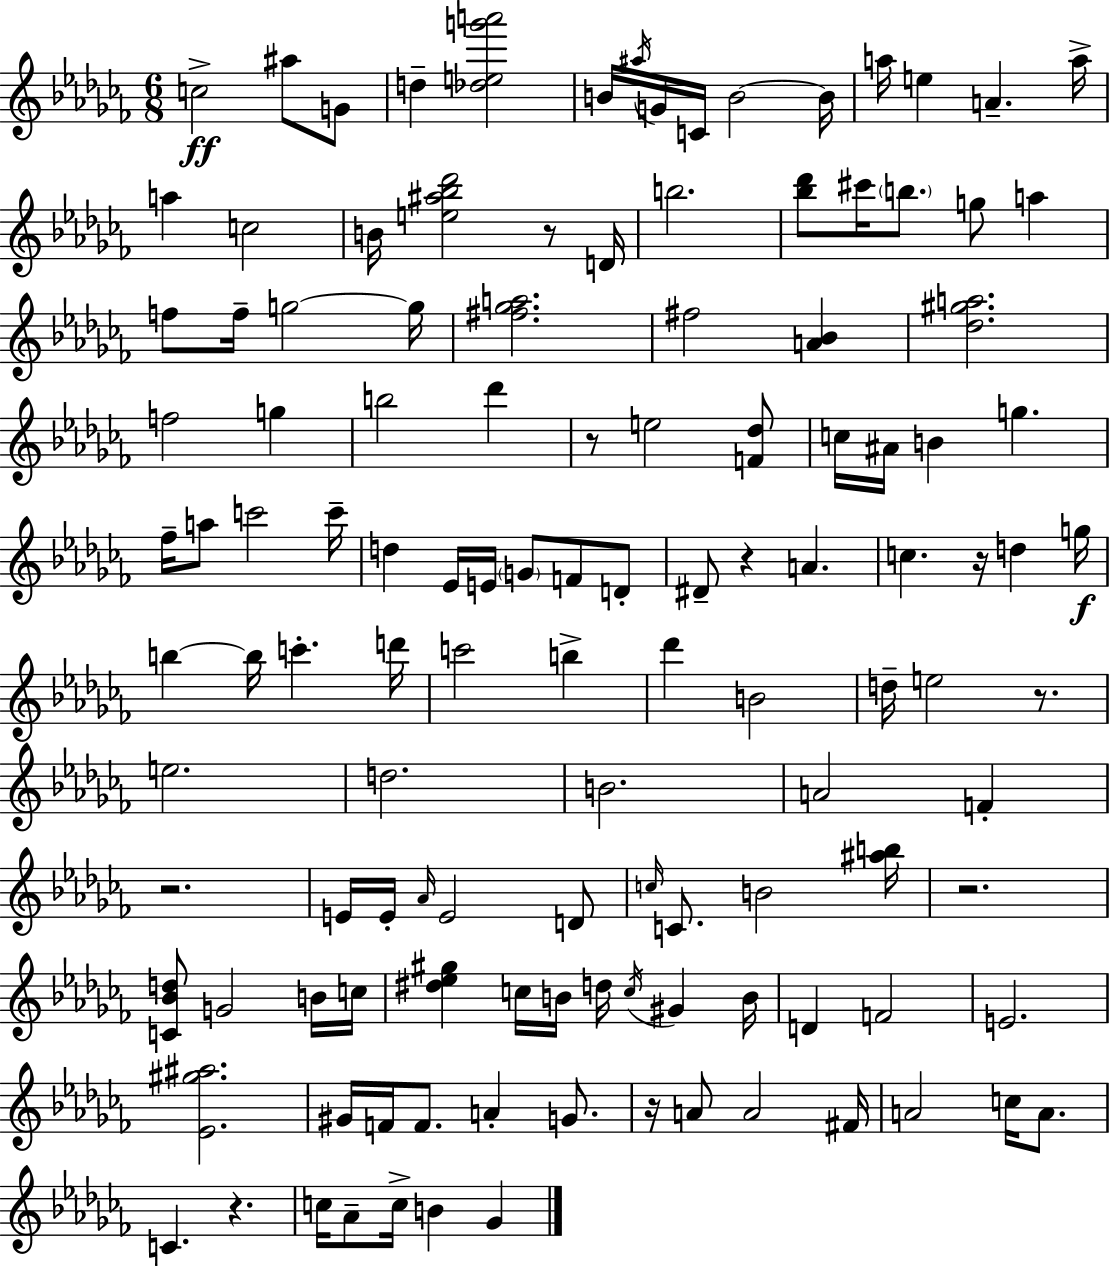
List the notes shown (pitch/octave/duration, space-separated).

C5/h A#5/e G4/e D5/q [Db5,E5,G6,A6]/h B4/s {A#5/s} G4/s C4/s B4/h B4/s A5/s E5/q A4/q. A5/s A5/q C5/h B4/s [E5,A#5,Bb5,Db6]/h R/e D4/s B5/h. [Bb5,Db6]/e C#6/s B5/e. G5/e A5/q F5/e F5/s G5/h G5/s [F#5,Gb5,A5]/h. F#5/h [A4,Bb4]/q [Db5,G#5,A5]/h. F5/h G5/q B5/h Db6/q R/e E5/h [F4,Db5]/e C5/s A#4/s B4/q G5/q. Fb5/s A5/e C6/h C6/s D5/q Eb4/s E4/s G4/e F4/e D4/e D#4/e R/q A4/q. C5/q. R/s D5/q G5/s B5/q B5/s C6/q. D6/s C6/h B5/q Db6/q B4/h D5/s E5/h R/e. E5/h. D5/h. B4/h. A4/h F4/q R/h. E4/s E4/s {Ab4/s} E4/h D4/e {C5/s} C4/e. B4/h [A#5,B5]/s R/h. [C4,Bb4,D5]/e G4/h B4/s C5/s [D#5,Eb5,G#5]/q C5/s B4/s D5/s {C5/s} G#4/q B4/s D4/q F4/h E4/h. [Eb4,G#5,A#5]/h. G#4/s F4/s F4/e. A4/q G4/e. R/s A4/e A4/h F#4/s A4/h C5/s A4/e. C4/q. R/q. C5/s Ab4/e C5/s B4/q Gb4/q